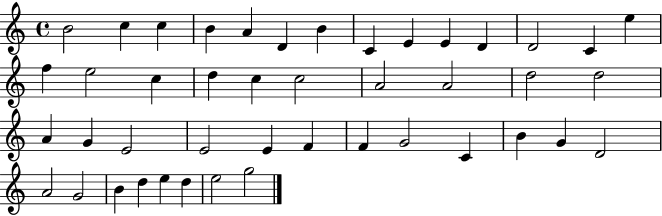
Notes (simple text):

B4/h C5/q C5/q B4/q A4/q D4/q B4/q C4/q E4/q E4/q D4/q D4/h C4/q E5/q F5/q E5/h C5/q D5/q C5/q C5/h A4/h A4/h D5/h D5/h A4/q G4/q E4/h E4/h E4/q F4/q F4/q G4/h C4/q B4/q G4/q D4/h A4/h G4/h B4/q D5/q E5/q D5/q E5/h G5/h